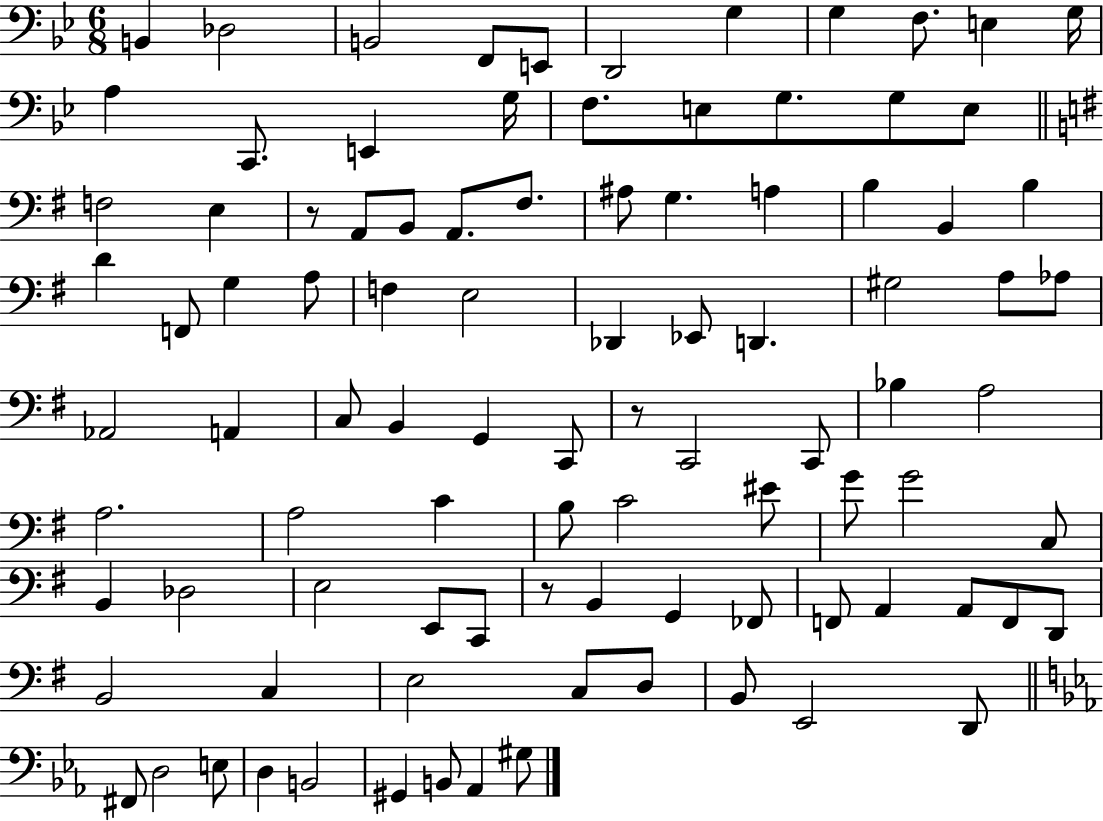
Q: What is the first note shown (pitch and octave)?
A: B2